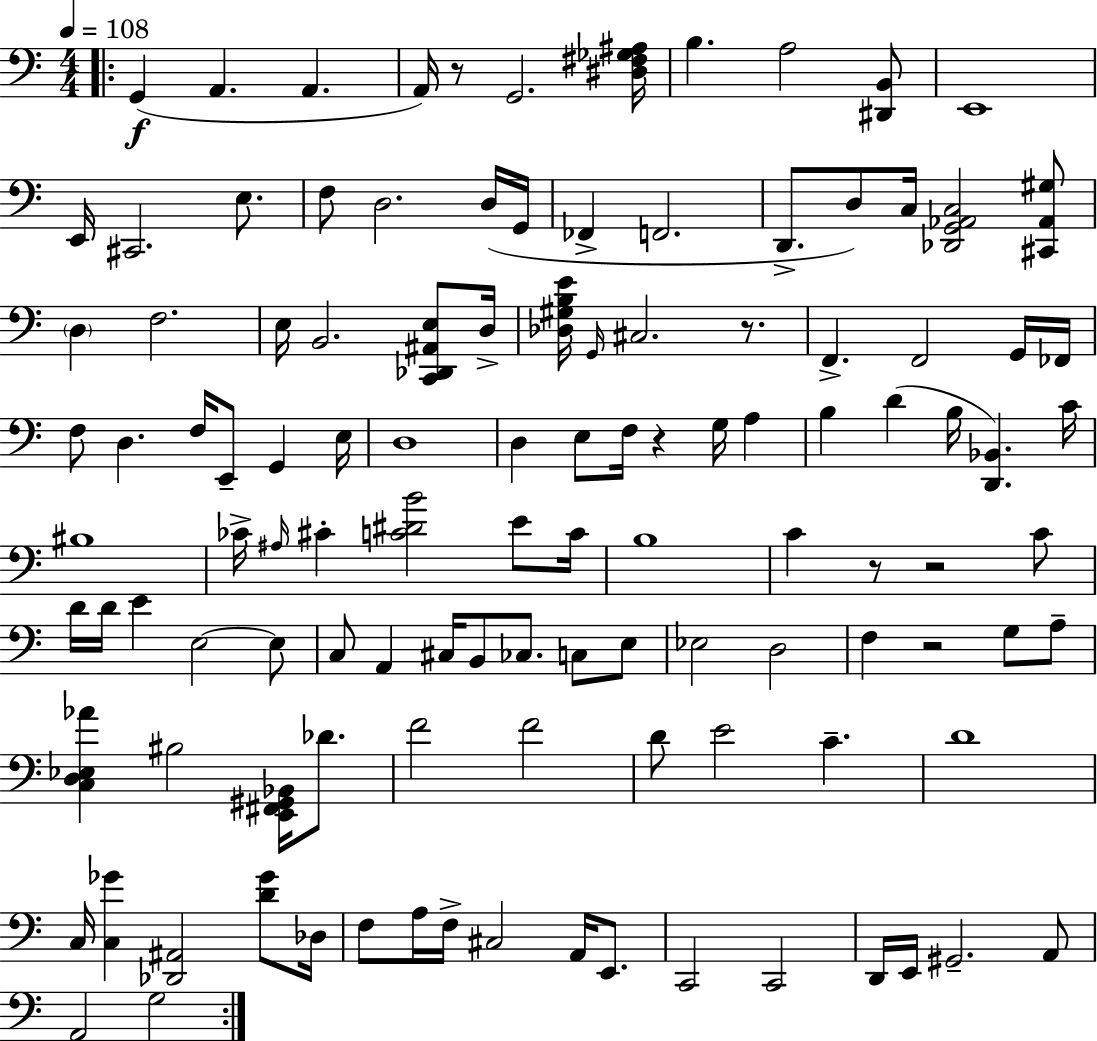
{
  \clef bass
  \numericTimeSignature
  \time 4/4
  \key a \minor
  \tempo 4 = 108
  \repeat volta 2 { \bar ".|:" g,4(\f a,4. a,4. | a,16) r8 g,2. <dis fis ges ais>16 | b4. a2 <dis, b,>8 | e,1 | \break e,16 cis,2. e8. | f8 d2. d16( g,16 | fes,4-> f,2. | d,8.-> d8) c16 <des, g, aes, c>2 <cis, aes, gis>8 | \break \parenthesize d4 f2. | e16 b,2. <c, des, ais, e>8 d16-> | <des gis b e'>16 \grace { g,16 } cis2. r8. | f,4.-> f,2 g,16 fes,16 | \break f8 d4. f16 e,8-- g,4 e16 | d1 | d4 e8 f16 r4 g16 a4 | b4 d'4( b16 <d, bes,>4.) c'16 | \break bis1 | ces'16-> \grace { ais16 } cis'4-. <c' dis' b'>2 e'8 c'16 | b1 | c'4 r8 r2 c'8 | \break d'16 d'16 e'4 e2~ e8 | c8 a,4 cis16 b,8 ces8. c8 e8 | ees2 d2 | f4 r2 g8 a8-- | \break <c d ees aes'>4 bis2 <e, fis, gis, bes,>16 des'8. | f'2 f'2 | d'8 e'2 c'4.-- | d'1 | \break c16 <c ges'>4 <des, ais,>2 <d' ges'>8 des16 | f8 a16 f16-> cis2 a,16 e,8. | c,2 c,2 | d,16 e,16 gis,2.-- a,8 | \break a,2 g2 | }
}